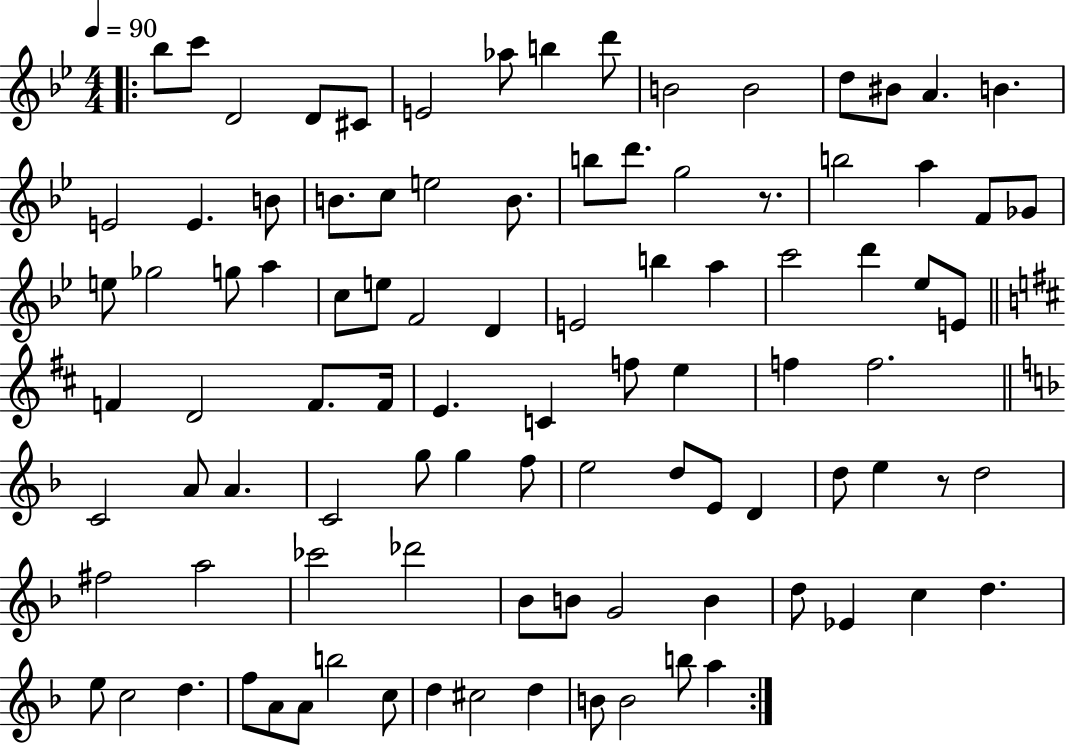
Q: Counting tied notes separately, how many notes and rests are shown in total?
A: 97